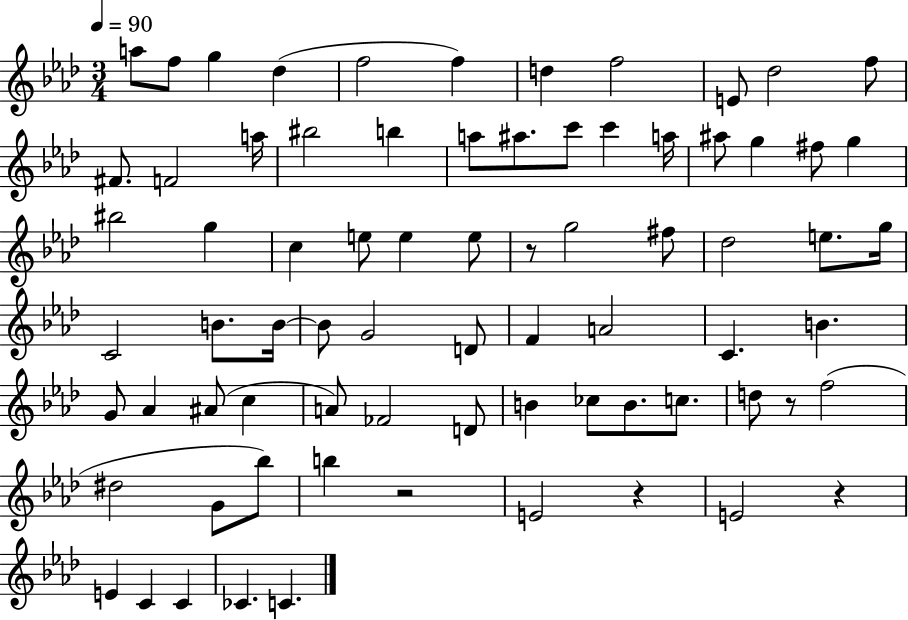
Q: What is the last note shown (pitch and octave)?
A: C4